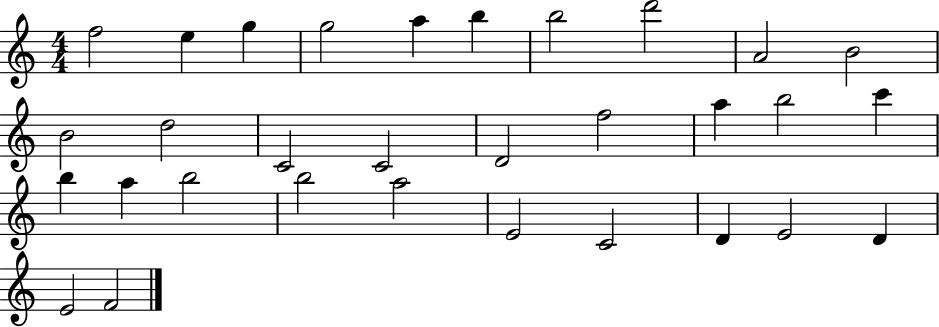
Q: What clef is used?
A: treble